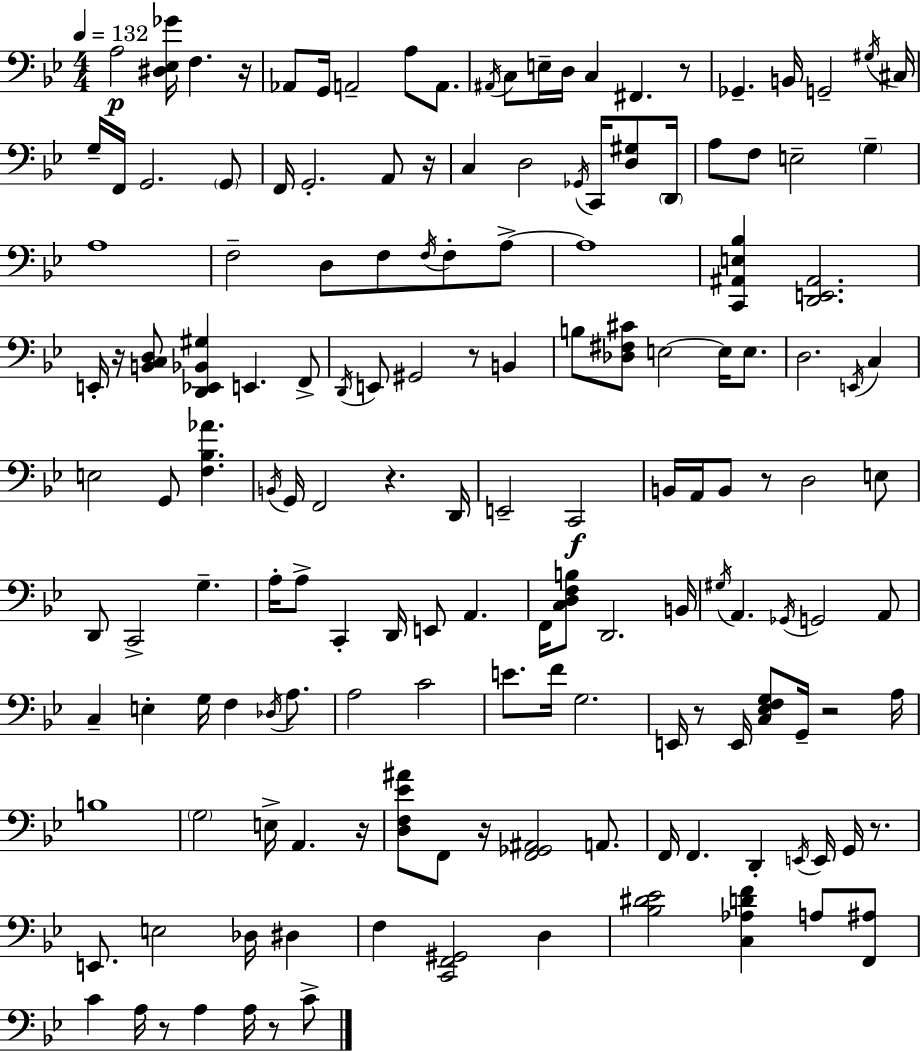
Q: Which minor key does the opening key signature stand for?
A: G minor